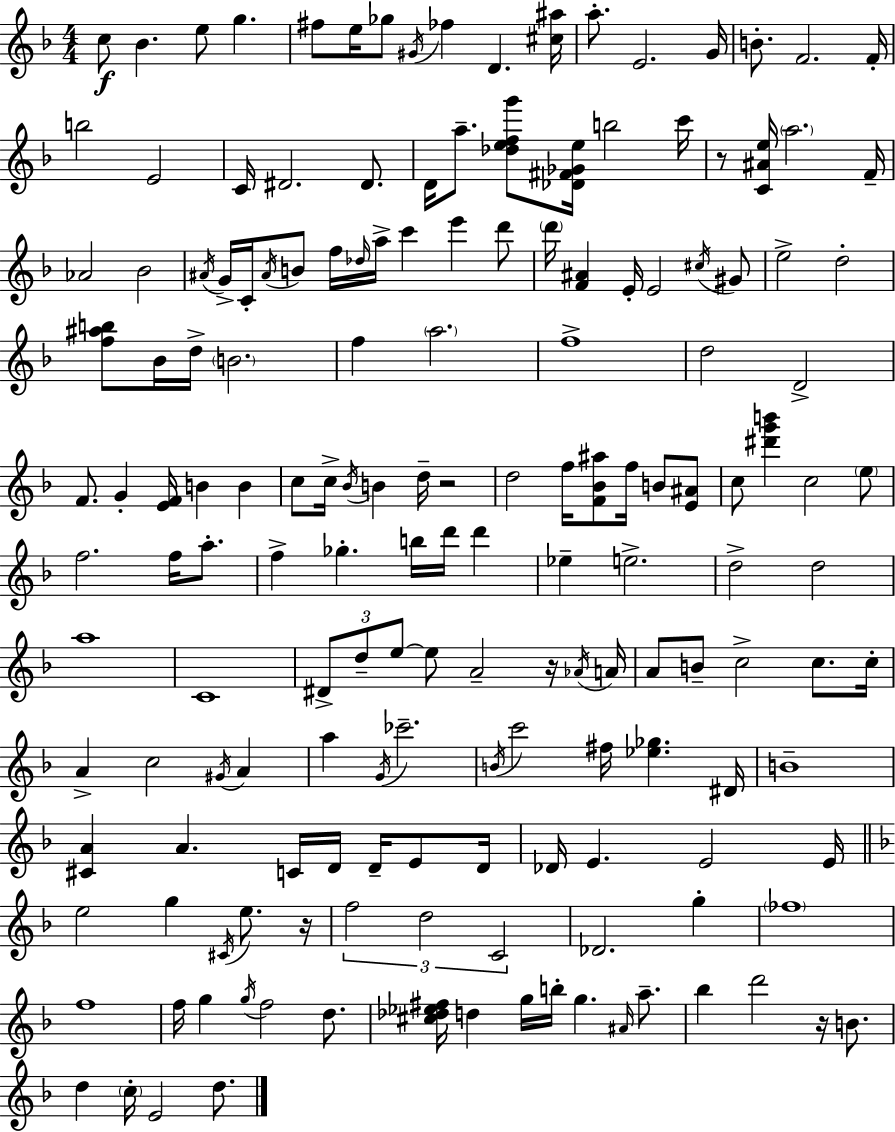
{
  \clef treble
  \numericTimeSignature
  \time 4/4
  \key d \minor
  c''8\f bes'4. e''8 g''4. | fis''8 e''16 ges''8 \acciaccatura { gis'16 } fes''4 d'4. <cis'' ais''>16 | a''8.-. e'2. g'16 | b'8.-. f'2. f'16-. | \break b''2 e'2 | c'16 dis'2. dis'8. | d'16 a''8.-- <des'' e'' f'' g'''>8 <des' fis' ges' e''>16 b''2 c'''16 | r8 <c' ais' e''>16 \parenthesize a''2. f'16-- | \break aes'2 bes'2 | \acciaccatura { ais'16 } g'16-> c'16-. \acciaccatura { ais'16 } b'8 f''16 \grace { des''16 } a''16-> c'''4 e'''4 d'''8 | \parenthesize d'''16 <f' ais'>4 e'16-. e'2 \acciaccatura { cis''16 } gis'8 | e''2-> d''2-. | \break <f'' ais'' b''>8 bes'16 d''16-> \parenthesize b'2. | f''4 \parenthesize a''2. | f''1-> | d''2 d'2-> | \break f'8. g'4-. <e' f'>16 b'4 b'4 | c''8 c''16-> \acciaccatura { bes'16 } b'4 d''16-- r2 | d''2 f''16 <f' bes' ais''>8 f''16 b'8 <e' ais'>8 | c''8 <dis''' g''' b'''>4 c''2 \parenthesize e''8 | \break f''2. f''16 a''8.-. | f''4-> ges''4.-. b''16 d'''16 d'''4 | ees''4-- e''2.-> | d''2-> d''2 | \break a''1 | c'1 | \tuplet 3/2 { dis'8-> d''8-- e''8~ } e''8 a'2-- r16 \acciaccatura { aes'16 } a'16 | a'8 b'8-- c''2-> c''8. c''16-. | \break a'4-> c''2 \acciaccatura { gis'16 } a'4 | a''4 \acciaccatura { g'16 } ces'''2.-- | \acciaccatura { b'16 } c'''2 fis''16 <ees'' ges''>4. dis'16 | b'1-- | \break <cis' a'>4 a'4. c'16 d'16 d'16-- e'8 d'16 | des'16 e'4. e'2 e'16 | \bar "||" \break \key d \minor e''2 g''4 \acciaccatura { cis'16 } e''8. r16 | \tuplet 3/2 { f''2 d''2 c'2 } | des'2. g''4-. | \parenthesize fes''1 | \break f''1 | f''16 g''4 \acciaccatura { g''16 } f''2 d''8. | <cis'' des'' ees'' fis''>16 d''4 g''16 b''16-. g''4. \grace { ais'16 } a''8.-- | bes''4 d'''2 r16 b'8. | \break d''4 \parenthesize c''16-. e'2 d''8. | \bar "|."
}